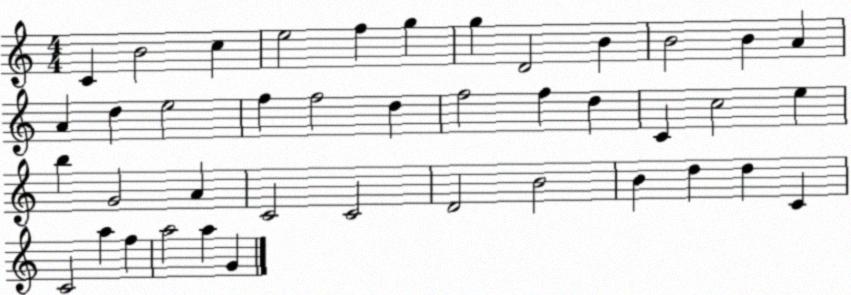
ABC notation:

X:1
T:
M:4/4
L:1/8
K:C
C2 B4 c2 | e4 f2 g2 | g2 D4 B2 | B4 B2 A2 |
A2 d2 e4 | f2 f4 d2 | f4 f2 d2 | C2 c4 e2 |
b2 G4 A2 | C4 C4 | D4 B4 | B2 d2 d2 C2 |
C4 a2 f2 | a4 a2 G2 |]